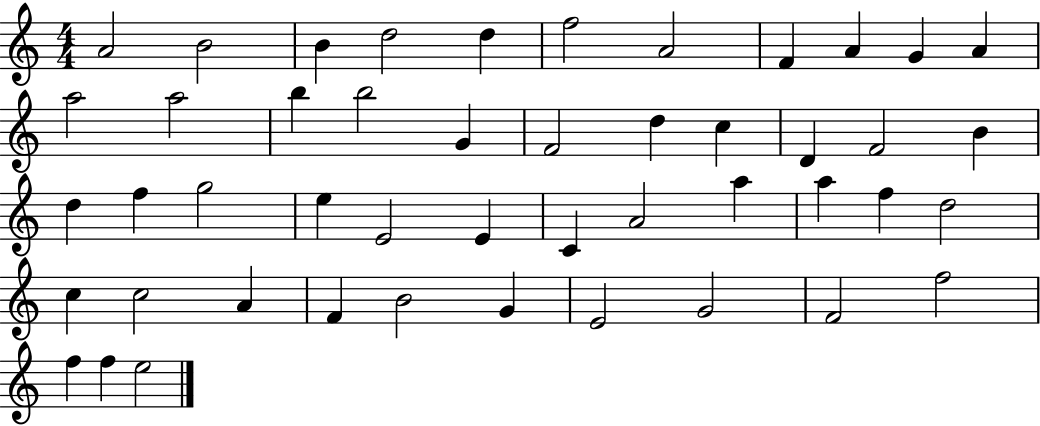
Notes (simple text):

A4/h B4/h B4/q D5/h D5/q F5/h A4/h F4/q A4/q G4/q A4/q A5/h A5/h B5/q B5/h G4/q F4/h D5/q C5/q D4/q F4/h B4/q D5/q F5/q G5/h E5/q E4/h E4/q C4/q A4/h A5/q A5/q F5/q D5/h C5/q C5/h A4/q F4/q B4/h G4/q E4/h G4/h F4/h F5/h F5/q F5/q E5/h